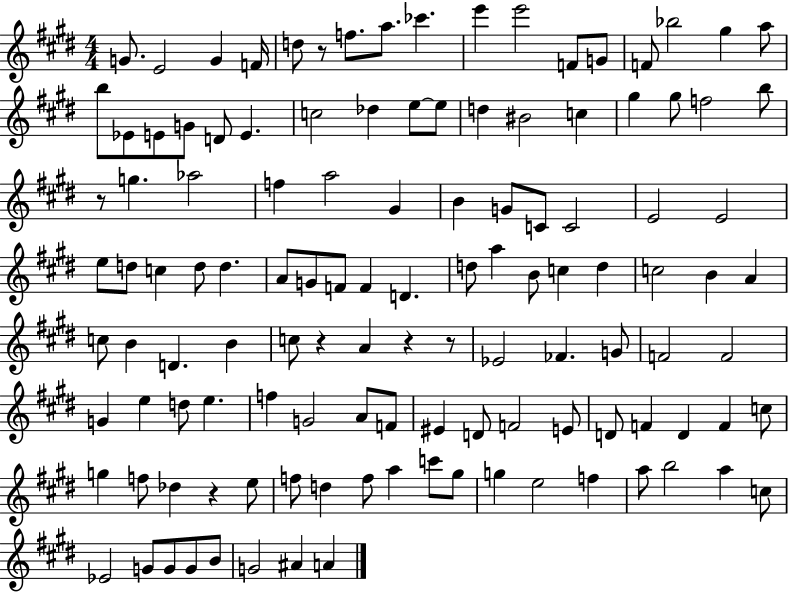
X:1
T:
M:4/4
L:1/8
K:E
=G3/2 E4 =G2 =F/2 | =d z =f3/2 a3/2 _c'3 | e'2 e'4 =F =G | =F _b4 g2 a |
b _E =E =G =D =E3 | =c4 _d2 e- e | =d2 ^B4 =c2 | g2 g =f4 b |
z =g3 _a4 | =f2 a4 G2 | B2 =G =C =C4 | E4 E4 |
e =d =c2 =d =d3 | A =G =F =F2 =D3 | =d a2 B =c2 =d2 | =c4 B2 A2 |
=c B2 =D3 B2 | =c z2 A2 z2 z | _E4 _F3 =G | =F4 =F4 |
=G2 e2 =d e3 | =f2 =G4 A =F | ^E2 =D =F4 =E | =D =F2 =D2 =F2 =c |
=g2 =f _d2 z2 e | =f =d2 =f a2 =c' g | =g2 e4 =f2 | a b4 a2 =c |
_E4 =G =G =G B | =G4 ^A2 =A2 |]